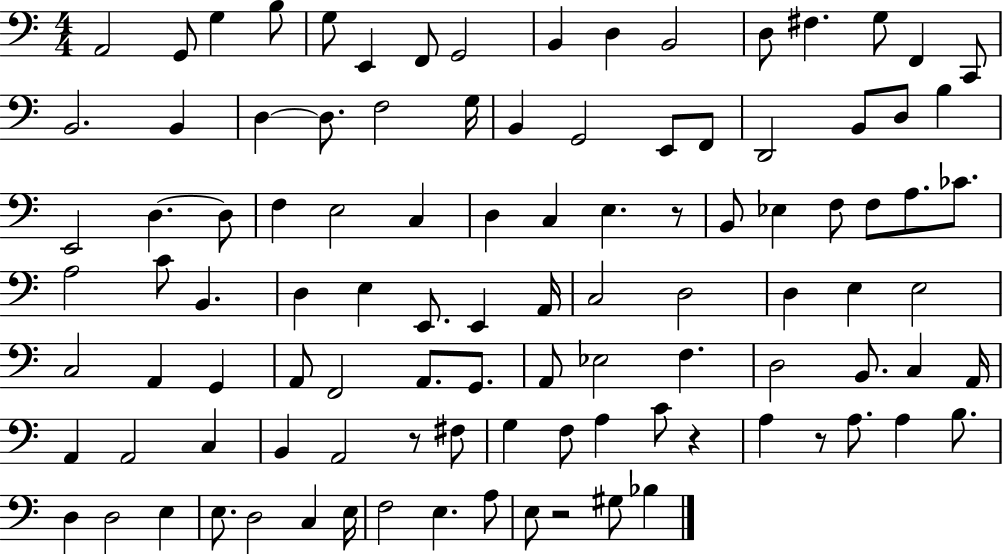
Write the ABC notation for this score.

X:1
T:
M:4/4
L:1/8
K:C clef=bass
A,,4 G,, G,2 B, | G, E,,2 F,, G,,4 | B,,2 D,2 B,,4 | D, ^F,3 G, =F,,2 C,, |
B,,6 B,,2 | D,2- D,3/2 F,4 G,/2 | B,,2 G,,4 E,, F,, | D,,4 B,, D, B,2 |
E,,4 D,3- D, | F,2 E,4 C,2 | D,2 C,2 E,3 z | B,, _E,2 F, F, A,3/2 _C3/2 |
A,4 C B,,3 | D,2 E,2 E,,3/2 E,,2 A,,/2 | C,4 D,4 | D,2 E,2 E,4 |
C,4 A,,2 G,,2 | A,, F,,4 A,,3/2 G,,3/2 | A,, _E,4 F,3 | D,4 B,,3/2 C,2 A,,/2 |
A,,2 A,,4 C,2 | B,,2 A,,4 z ^F, | G,2 F, A,2 C z2 | A,2 z A,3/2 A,2 B,3/2 |
D,2 D,4 E,2 | E,3/2 D,4 C,2 E,/2 | F,4 E,3 A, | E, z4 ^G, _B,2 |]